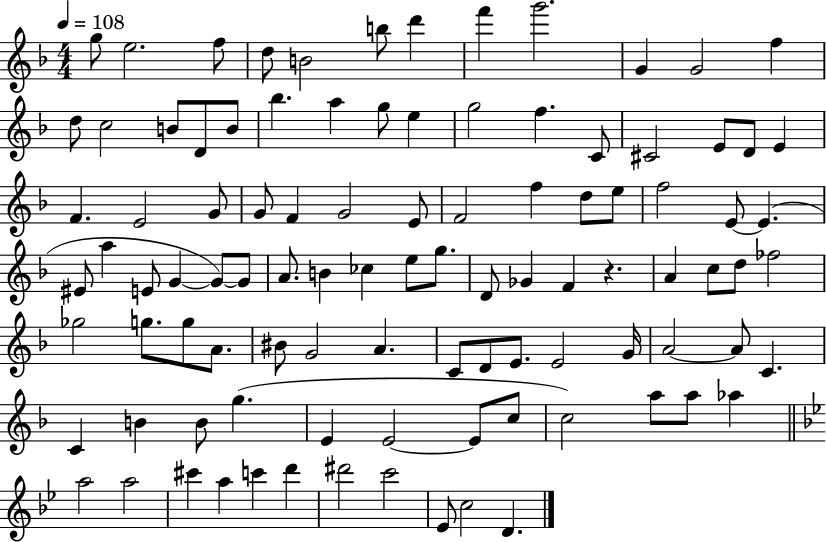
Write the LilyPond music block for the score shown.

{
  \clef treble
  \numericTimeSignature
  \time 4/4
  \key f \major
  \tempo 4 = 108
  g''8 e''2. f''8 | d''8 b'2 b''8 d'''4 | f'''4 g'''2. | g'4 g'2 f''4 | \break d''8 c''2 b'8 d'8 b'8 | bes''4. a''4 g''8 e''4 | g''2 f''4. c'8 | cis'2 e'8 d'8 e'4 | \break f'4. e'2 g'8 | g'8 f'4 g'2 e'8 | f'2 f''4 d''8 e''8 | f''2 e'8~ e'4.( | \break eis'8 a''4 e'8 g'4~ g'8~) g'8 | a'8. b'4 ces''4 e''8 g''8. | d'8 ges'4 f'4 r4. | a'4 c''8 d''8 fes''2 | \break ges''2 g''8. g''8 a'8. | bis'8 g'2 a'4. | c'8 d'8 e'8. e'2 g'16 | a'2~ a'8 c'4. | \break c'4 b'4 b'8 g''4.( | e'4 e'2~ e'8 c''8 | c''2) a''8 a''8 aes''4 | \bar "||" \break \key bes \major a''2 a''2 | cis'''4 a''4 c'''4 d'''4 | dis'''2 c'''2 | ees'8 c''2 d'4. | \break \bar "|."
}